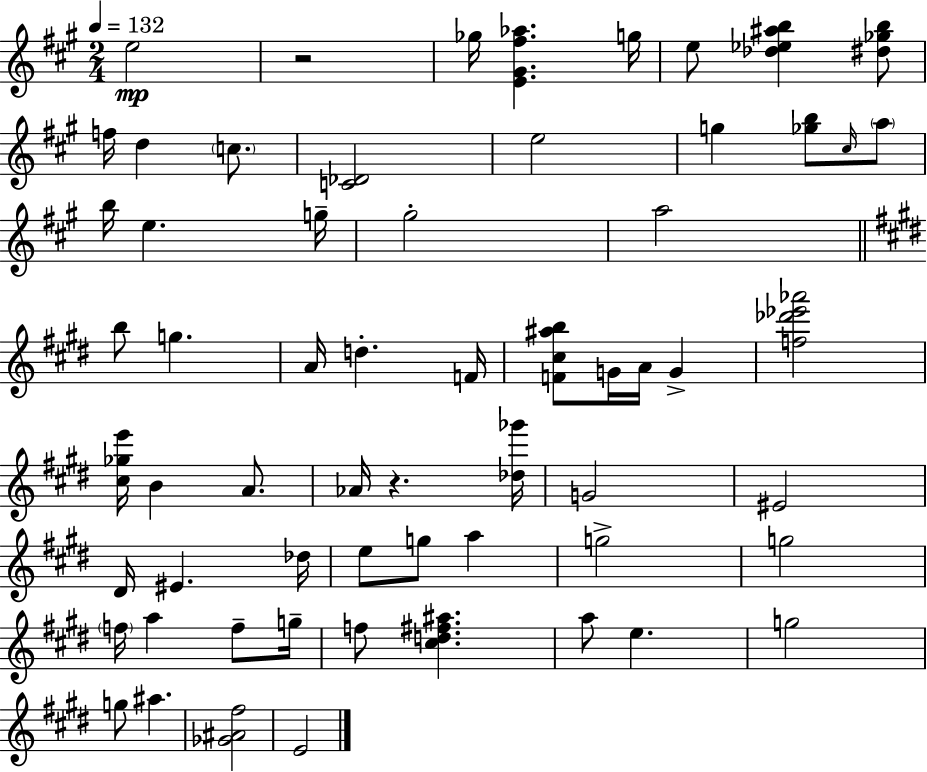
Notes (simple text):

E5/h R/h Gb5/s [E4,G#4,F#5,Ab5]/q. G5/s E5/e [Db5,Eb5,A#5,B5]/q [D#5,Gb5,B5]/e F5/s D5/q C5/e. [C4,Db4]/h E5/h G5/q [Gb5,B5]/e {C#5/s} A5/e B5/s E5/q. G5/s G#5/h A5/h B5/e G5/q. A4/s D5/q. F4/s [F4,C#5,A#5,B5]/e G4/s A4/s G4/q [F5,Db6,Eb6,Ab6]/h [C#5,Gb5,E6]/s B4/q A4/e. Ab4/s R/q. [Db5,Gb6]/s G4/h E#4/h D#4/s E#4/q. Db5/s E5/e G5/e A5/q G5/h G5/h F5/s A5/q F5/e G5/s F5/e [C#5,D5,F#5,A#5]/q. A5/e E5/q. G5/h G5/e A#5/q. [Gb4,A#4,F#5]/h E4/h